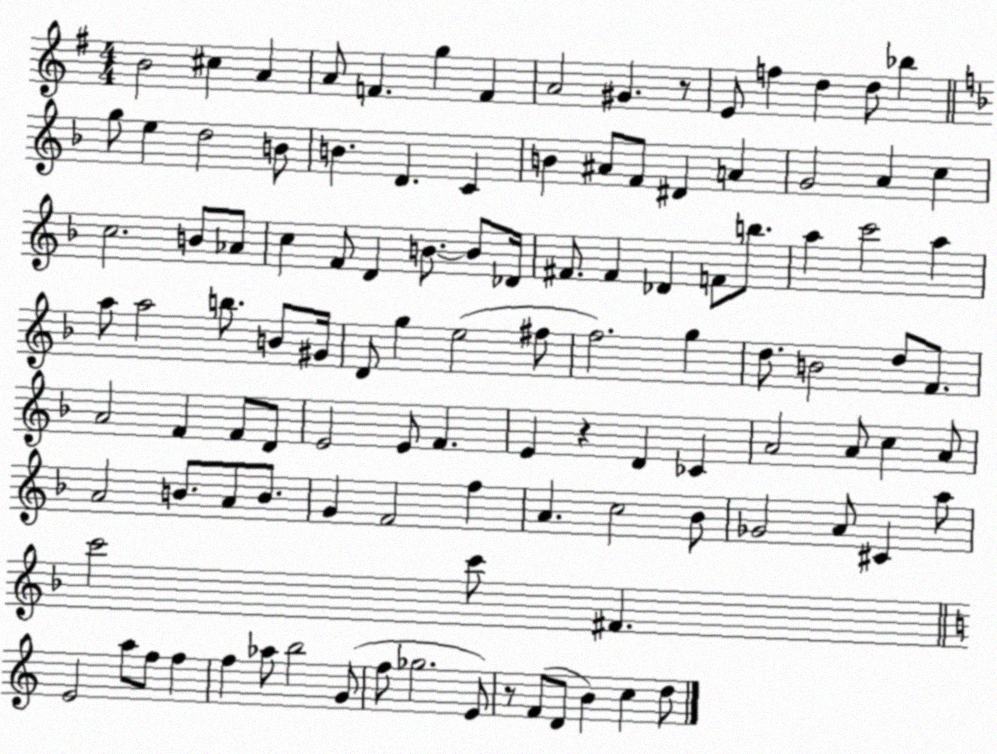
X:1
T:
M:4/4
L:1/8
K:G
B4 ^c2 A2 | A =F3 g2 =F2 | A4 ^G3 z | E =f2 d2 d _b2 ||
K:Dm
g e2 d4 =B | =B3 D3 C2 | =B2 ^A F ^D2 =A2 | G4 A2 c2 |
c6 =B _A | c2 F D2 =B3/2- =B _D/2 | ^F3/2 ^F2 _D2 =F =b3/2 | a2 c'4 a2 |
a a4 =b3/2 =B ^G/2 | D g2 (e4 ^f | f6) g2 | d3/2 =B4 d F3/2 |
A4 F2 F D | E4 E F3 | E2 z2 D2 _C2 | A4 A c2 A |
A4 =B3/2 A =B3/2 | G2 F4 f2 | A3 c4 B | _G4 A ^C2 a |
c'4 c' ^F3 ||
K:Am
E4 a f f2 | f2 _a b4 (G | f _g6 E) | z (F D B2) c2 d |]